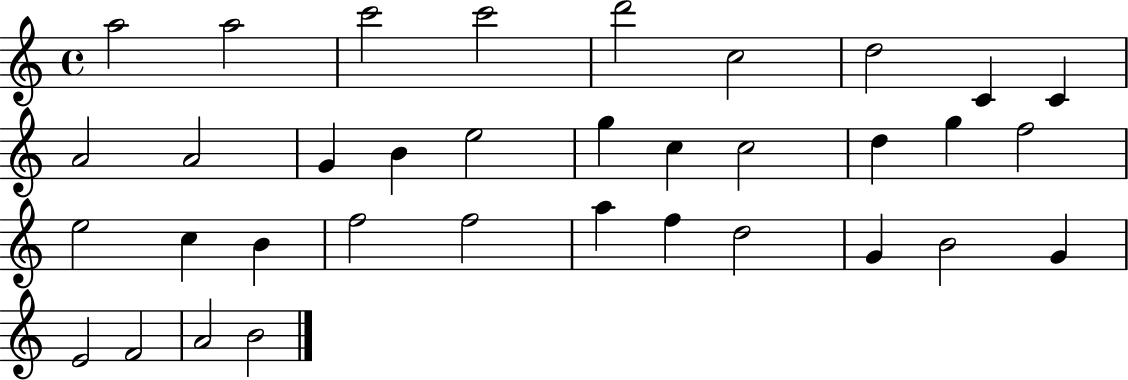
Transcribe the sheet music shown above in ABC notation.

X:1
T:
M:C
L:1/8
K:C
a4 a4 | c'4 c'4 | d'4 c4 | d4 C2 C2 |
A4 A4 | G2 B2 e4 | g2 c2 c4 | d2 g2 f4 |
e4 c2 B2 | f4 f4 | a2 f2 d4 | G2 B4 G2 |
E4 F4 | A4 B4 |]